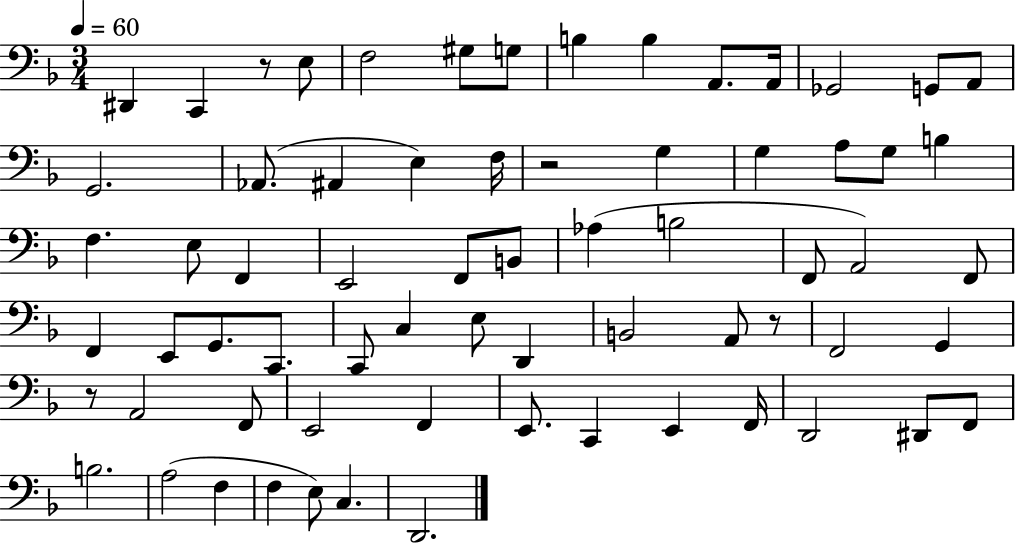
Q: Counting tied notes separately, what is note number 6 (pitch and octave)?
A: G3